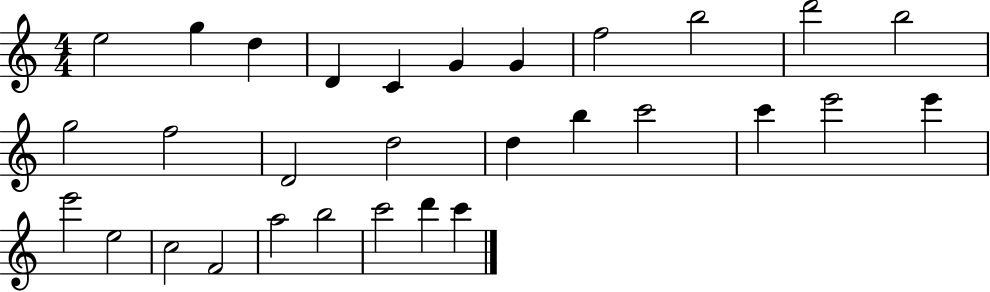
E5/h G5/q D5/q D4/q C4/q G4/q G4/q F5/h B5/h D6/h B5/h G5/h F5/h D4/h D5/h D5/q B5/q C6/h C6/q E6/h E6/q E6/h E5/h C5/h F4/h A5/h B5/h C6/h D6/q C6/q